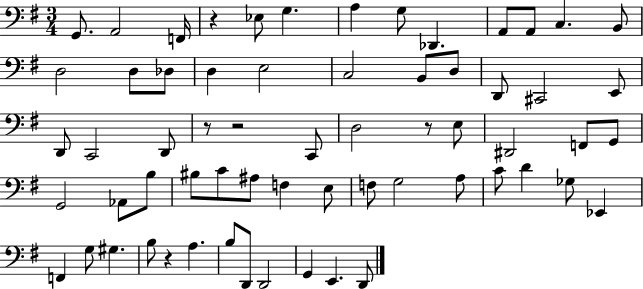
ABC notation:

X:1
T:
M:3/4
L:1/8
K:G clef=bass
G,,3/2 A,,4 =F,,/2 | z2 _E, G,3 | A,2 G, _D,,3 | A,, A,, C,3 B,, |
D,4 D, _D, | D,2 E,4 | C,4 B,, D, | D,, ^C,,4 E,, |
D,, C,,4 D,, | z z4 C,, | D,4 z E, | ^D,,4 =F,, G,, |
G,,4 _A,, B, | ^B, C ^A, =F,2 E, | =F, G,4 A, | C D2 _G, _E,,2 |
=F,,2 G, ^G,3 | B, z2 A,3 | B, D,, D,,4 | G,,2 E,,3 D,, |]